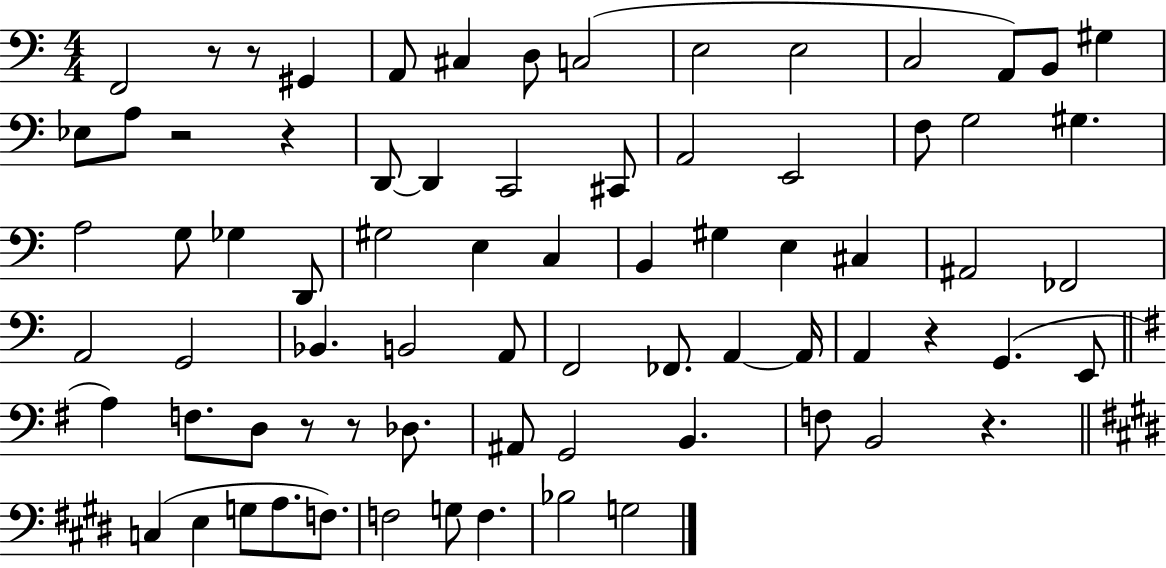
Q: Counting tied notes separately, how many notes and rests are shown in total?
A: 75